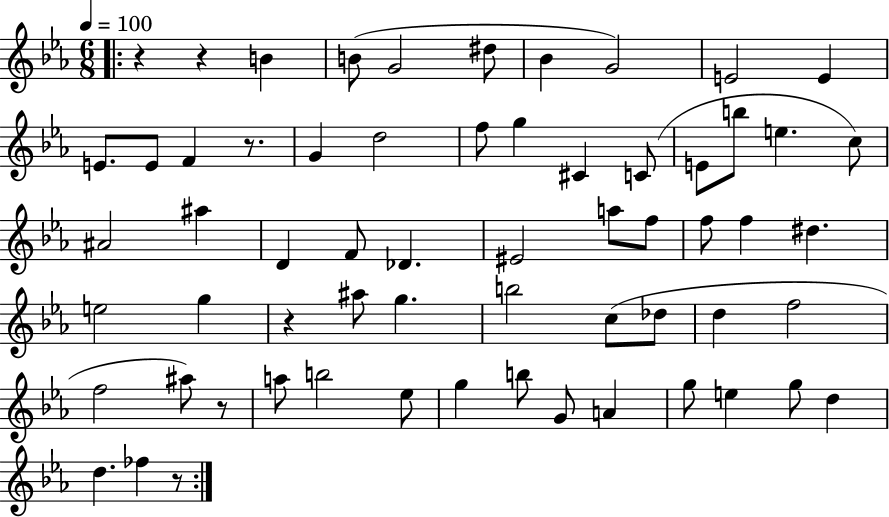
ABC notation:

X:1
T:
M:6/8
L:1/8
Q:1/4=100
K:Eb
|: z2 z2 =B2 | (=B G4 ^d | B2 G4) | =E4 =E2 |
=E3/2 =E F2 z3/2 | G2 d4 | f g2 ^C2 (=C | =E =b =e3 c) |
^A4 ^a2 | D2 F _D3 | ^E4 =a f | f f2 ^d3 |
=e4 g2 | z2 ^a g3 | =b4 (c _d | d2 f4 |
f4 ^a) z | =a =b4 e | g2 =b G =A2 | g =e2 g d2 |
d3 _f2 z :|